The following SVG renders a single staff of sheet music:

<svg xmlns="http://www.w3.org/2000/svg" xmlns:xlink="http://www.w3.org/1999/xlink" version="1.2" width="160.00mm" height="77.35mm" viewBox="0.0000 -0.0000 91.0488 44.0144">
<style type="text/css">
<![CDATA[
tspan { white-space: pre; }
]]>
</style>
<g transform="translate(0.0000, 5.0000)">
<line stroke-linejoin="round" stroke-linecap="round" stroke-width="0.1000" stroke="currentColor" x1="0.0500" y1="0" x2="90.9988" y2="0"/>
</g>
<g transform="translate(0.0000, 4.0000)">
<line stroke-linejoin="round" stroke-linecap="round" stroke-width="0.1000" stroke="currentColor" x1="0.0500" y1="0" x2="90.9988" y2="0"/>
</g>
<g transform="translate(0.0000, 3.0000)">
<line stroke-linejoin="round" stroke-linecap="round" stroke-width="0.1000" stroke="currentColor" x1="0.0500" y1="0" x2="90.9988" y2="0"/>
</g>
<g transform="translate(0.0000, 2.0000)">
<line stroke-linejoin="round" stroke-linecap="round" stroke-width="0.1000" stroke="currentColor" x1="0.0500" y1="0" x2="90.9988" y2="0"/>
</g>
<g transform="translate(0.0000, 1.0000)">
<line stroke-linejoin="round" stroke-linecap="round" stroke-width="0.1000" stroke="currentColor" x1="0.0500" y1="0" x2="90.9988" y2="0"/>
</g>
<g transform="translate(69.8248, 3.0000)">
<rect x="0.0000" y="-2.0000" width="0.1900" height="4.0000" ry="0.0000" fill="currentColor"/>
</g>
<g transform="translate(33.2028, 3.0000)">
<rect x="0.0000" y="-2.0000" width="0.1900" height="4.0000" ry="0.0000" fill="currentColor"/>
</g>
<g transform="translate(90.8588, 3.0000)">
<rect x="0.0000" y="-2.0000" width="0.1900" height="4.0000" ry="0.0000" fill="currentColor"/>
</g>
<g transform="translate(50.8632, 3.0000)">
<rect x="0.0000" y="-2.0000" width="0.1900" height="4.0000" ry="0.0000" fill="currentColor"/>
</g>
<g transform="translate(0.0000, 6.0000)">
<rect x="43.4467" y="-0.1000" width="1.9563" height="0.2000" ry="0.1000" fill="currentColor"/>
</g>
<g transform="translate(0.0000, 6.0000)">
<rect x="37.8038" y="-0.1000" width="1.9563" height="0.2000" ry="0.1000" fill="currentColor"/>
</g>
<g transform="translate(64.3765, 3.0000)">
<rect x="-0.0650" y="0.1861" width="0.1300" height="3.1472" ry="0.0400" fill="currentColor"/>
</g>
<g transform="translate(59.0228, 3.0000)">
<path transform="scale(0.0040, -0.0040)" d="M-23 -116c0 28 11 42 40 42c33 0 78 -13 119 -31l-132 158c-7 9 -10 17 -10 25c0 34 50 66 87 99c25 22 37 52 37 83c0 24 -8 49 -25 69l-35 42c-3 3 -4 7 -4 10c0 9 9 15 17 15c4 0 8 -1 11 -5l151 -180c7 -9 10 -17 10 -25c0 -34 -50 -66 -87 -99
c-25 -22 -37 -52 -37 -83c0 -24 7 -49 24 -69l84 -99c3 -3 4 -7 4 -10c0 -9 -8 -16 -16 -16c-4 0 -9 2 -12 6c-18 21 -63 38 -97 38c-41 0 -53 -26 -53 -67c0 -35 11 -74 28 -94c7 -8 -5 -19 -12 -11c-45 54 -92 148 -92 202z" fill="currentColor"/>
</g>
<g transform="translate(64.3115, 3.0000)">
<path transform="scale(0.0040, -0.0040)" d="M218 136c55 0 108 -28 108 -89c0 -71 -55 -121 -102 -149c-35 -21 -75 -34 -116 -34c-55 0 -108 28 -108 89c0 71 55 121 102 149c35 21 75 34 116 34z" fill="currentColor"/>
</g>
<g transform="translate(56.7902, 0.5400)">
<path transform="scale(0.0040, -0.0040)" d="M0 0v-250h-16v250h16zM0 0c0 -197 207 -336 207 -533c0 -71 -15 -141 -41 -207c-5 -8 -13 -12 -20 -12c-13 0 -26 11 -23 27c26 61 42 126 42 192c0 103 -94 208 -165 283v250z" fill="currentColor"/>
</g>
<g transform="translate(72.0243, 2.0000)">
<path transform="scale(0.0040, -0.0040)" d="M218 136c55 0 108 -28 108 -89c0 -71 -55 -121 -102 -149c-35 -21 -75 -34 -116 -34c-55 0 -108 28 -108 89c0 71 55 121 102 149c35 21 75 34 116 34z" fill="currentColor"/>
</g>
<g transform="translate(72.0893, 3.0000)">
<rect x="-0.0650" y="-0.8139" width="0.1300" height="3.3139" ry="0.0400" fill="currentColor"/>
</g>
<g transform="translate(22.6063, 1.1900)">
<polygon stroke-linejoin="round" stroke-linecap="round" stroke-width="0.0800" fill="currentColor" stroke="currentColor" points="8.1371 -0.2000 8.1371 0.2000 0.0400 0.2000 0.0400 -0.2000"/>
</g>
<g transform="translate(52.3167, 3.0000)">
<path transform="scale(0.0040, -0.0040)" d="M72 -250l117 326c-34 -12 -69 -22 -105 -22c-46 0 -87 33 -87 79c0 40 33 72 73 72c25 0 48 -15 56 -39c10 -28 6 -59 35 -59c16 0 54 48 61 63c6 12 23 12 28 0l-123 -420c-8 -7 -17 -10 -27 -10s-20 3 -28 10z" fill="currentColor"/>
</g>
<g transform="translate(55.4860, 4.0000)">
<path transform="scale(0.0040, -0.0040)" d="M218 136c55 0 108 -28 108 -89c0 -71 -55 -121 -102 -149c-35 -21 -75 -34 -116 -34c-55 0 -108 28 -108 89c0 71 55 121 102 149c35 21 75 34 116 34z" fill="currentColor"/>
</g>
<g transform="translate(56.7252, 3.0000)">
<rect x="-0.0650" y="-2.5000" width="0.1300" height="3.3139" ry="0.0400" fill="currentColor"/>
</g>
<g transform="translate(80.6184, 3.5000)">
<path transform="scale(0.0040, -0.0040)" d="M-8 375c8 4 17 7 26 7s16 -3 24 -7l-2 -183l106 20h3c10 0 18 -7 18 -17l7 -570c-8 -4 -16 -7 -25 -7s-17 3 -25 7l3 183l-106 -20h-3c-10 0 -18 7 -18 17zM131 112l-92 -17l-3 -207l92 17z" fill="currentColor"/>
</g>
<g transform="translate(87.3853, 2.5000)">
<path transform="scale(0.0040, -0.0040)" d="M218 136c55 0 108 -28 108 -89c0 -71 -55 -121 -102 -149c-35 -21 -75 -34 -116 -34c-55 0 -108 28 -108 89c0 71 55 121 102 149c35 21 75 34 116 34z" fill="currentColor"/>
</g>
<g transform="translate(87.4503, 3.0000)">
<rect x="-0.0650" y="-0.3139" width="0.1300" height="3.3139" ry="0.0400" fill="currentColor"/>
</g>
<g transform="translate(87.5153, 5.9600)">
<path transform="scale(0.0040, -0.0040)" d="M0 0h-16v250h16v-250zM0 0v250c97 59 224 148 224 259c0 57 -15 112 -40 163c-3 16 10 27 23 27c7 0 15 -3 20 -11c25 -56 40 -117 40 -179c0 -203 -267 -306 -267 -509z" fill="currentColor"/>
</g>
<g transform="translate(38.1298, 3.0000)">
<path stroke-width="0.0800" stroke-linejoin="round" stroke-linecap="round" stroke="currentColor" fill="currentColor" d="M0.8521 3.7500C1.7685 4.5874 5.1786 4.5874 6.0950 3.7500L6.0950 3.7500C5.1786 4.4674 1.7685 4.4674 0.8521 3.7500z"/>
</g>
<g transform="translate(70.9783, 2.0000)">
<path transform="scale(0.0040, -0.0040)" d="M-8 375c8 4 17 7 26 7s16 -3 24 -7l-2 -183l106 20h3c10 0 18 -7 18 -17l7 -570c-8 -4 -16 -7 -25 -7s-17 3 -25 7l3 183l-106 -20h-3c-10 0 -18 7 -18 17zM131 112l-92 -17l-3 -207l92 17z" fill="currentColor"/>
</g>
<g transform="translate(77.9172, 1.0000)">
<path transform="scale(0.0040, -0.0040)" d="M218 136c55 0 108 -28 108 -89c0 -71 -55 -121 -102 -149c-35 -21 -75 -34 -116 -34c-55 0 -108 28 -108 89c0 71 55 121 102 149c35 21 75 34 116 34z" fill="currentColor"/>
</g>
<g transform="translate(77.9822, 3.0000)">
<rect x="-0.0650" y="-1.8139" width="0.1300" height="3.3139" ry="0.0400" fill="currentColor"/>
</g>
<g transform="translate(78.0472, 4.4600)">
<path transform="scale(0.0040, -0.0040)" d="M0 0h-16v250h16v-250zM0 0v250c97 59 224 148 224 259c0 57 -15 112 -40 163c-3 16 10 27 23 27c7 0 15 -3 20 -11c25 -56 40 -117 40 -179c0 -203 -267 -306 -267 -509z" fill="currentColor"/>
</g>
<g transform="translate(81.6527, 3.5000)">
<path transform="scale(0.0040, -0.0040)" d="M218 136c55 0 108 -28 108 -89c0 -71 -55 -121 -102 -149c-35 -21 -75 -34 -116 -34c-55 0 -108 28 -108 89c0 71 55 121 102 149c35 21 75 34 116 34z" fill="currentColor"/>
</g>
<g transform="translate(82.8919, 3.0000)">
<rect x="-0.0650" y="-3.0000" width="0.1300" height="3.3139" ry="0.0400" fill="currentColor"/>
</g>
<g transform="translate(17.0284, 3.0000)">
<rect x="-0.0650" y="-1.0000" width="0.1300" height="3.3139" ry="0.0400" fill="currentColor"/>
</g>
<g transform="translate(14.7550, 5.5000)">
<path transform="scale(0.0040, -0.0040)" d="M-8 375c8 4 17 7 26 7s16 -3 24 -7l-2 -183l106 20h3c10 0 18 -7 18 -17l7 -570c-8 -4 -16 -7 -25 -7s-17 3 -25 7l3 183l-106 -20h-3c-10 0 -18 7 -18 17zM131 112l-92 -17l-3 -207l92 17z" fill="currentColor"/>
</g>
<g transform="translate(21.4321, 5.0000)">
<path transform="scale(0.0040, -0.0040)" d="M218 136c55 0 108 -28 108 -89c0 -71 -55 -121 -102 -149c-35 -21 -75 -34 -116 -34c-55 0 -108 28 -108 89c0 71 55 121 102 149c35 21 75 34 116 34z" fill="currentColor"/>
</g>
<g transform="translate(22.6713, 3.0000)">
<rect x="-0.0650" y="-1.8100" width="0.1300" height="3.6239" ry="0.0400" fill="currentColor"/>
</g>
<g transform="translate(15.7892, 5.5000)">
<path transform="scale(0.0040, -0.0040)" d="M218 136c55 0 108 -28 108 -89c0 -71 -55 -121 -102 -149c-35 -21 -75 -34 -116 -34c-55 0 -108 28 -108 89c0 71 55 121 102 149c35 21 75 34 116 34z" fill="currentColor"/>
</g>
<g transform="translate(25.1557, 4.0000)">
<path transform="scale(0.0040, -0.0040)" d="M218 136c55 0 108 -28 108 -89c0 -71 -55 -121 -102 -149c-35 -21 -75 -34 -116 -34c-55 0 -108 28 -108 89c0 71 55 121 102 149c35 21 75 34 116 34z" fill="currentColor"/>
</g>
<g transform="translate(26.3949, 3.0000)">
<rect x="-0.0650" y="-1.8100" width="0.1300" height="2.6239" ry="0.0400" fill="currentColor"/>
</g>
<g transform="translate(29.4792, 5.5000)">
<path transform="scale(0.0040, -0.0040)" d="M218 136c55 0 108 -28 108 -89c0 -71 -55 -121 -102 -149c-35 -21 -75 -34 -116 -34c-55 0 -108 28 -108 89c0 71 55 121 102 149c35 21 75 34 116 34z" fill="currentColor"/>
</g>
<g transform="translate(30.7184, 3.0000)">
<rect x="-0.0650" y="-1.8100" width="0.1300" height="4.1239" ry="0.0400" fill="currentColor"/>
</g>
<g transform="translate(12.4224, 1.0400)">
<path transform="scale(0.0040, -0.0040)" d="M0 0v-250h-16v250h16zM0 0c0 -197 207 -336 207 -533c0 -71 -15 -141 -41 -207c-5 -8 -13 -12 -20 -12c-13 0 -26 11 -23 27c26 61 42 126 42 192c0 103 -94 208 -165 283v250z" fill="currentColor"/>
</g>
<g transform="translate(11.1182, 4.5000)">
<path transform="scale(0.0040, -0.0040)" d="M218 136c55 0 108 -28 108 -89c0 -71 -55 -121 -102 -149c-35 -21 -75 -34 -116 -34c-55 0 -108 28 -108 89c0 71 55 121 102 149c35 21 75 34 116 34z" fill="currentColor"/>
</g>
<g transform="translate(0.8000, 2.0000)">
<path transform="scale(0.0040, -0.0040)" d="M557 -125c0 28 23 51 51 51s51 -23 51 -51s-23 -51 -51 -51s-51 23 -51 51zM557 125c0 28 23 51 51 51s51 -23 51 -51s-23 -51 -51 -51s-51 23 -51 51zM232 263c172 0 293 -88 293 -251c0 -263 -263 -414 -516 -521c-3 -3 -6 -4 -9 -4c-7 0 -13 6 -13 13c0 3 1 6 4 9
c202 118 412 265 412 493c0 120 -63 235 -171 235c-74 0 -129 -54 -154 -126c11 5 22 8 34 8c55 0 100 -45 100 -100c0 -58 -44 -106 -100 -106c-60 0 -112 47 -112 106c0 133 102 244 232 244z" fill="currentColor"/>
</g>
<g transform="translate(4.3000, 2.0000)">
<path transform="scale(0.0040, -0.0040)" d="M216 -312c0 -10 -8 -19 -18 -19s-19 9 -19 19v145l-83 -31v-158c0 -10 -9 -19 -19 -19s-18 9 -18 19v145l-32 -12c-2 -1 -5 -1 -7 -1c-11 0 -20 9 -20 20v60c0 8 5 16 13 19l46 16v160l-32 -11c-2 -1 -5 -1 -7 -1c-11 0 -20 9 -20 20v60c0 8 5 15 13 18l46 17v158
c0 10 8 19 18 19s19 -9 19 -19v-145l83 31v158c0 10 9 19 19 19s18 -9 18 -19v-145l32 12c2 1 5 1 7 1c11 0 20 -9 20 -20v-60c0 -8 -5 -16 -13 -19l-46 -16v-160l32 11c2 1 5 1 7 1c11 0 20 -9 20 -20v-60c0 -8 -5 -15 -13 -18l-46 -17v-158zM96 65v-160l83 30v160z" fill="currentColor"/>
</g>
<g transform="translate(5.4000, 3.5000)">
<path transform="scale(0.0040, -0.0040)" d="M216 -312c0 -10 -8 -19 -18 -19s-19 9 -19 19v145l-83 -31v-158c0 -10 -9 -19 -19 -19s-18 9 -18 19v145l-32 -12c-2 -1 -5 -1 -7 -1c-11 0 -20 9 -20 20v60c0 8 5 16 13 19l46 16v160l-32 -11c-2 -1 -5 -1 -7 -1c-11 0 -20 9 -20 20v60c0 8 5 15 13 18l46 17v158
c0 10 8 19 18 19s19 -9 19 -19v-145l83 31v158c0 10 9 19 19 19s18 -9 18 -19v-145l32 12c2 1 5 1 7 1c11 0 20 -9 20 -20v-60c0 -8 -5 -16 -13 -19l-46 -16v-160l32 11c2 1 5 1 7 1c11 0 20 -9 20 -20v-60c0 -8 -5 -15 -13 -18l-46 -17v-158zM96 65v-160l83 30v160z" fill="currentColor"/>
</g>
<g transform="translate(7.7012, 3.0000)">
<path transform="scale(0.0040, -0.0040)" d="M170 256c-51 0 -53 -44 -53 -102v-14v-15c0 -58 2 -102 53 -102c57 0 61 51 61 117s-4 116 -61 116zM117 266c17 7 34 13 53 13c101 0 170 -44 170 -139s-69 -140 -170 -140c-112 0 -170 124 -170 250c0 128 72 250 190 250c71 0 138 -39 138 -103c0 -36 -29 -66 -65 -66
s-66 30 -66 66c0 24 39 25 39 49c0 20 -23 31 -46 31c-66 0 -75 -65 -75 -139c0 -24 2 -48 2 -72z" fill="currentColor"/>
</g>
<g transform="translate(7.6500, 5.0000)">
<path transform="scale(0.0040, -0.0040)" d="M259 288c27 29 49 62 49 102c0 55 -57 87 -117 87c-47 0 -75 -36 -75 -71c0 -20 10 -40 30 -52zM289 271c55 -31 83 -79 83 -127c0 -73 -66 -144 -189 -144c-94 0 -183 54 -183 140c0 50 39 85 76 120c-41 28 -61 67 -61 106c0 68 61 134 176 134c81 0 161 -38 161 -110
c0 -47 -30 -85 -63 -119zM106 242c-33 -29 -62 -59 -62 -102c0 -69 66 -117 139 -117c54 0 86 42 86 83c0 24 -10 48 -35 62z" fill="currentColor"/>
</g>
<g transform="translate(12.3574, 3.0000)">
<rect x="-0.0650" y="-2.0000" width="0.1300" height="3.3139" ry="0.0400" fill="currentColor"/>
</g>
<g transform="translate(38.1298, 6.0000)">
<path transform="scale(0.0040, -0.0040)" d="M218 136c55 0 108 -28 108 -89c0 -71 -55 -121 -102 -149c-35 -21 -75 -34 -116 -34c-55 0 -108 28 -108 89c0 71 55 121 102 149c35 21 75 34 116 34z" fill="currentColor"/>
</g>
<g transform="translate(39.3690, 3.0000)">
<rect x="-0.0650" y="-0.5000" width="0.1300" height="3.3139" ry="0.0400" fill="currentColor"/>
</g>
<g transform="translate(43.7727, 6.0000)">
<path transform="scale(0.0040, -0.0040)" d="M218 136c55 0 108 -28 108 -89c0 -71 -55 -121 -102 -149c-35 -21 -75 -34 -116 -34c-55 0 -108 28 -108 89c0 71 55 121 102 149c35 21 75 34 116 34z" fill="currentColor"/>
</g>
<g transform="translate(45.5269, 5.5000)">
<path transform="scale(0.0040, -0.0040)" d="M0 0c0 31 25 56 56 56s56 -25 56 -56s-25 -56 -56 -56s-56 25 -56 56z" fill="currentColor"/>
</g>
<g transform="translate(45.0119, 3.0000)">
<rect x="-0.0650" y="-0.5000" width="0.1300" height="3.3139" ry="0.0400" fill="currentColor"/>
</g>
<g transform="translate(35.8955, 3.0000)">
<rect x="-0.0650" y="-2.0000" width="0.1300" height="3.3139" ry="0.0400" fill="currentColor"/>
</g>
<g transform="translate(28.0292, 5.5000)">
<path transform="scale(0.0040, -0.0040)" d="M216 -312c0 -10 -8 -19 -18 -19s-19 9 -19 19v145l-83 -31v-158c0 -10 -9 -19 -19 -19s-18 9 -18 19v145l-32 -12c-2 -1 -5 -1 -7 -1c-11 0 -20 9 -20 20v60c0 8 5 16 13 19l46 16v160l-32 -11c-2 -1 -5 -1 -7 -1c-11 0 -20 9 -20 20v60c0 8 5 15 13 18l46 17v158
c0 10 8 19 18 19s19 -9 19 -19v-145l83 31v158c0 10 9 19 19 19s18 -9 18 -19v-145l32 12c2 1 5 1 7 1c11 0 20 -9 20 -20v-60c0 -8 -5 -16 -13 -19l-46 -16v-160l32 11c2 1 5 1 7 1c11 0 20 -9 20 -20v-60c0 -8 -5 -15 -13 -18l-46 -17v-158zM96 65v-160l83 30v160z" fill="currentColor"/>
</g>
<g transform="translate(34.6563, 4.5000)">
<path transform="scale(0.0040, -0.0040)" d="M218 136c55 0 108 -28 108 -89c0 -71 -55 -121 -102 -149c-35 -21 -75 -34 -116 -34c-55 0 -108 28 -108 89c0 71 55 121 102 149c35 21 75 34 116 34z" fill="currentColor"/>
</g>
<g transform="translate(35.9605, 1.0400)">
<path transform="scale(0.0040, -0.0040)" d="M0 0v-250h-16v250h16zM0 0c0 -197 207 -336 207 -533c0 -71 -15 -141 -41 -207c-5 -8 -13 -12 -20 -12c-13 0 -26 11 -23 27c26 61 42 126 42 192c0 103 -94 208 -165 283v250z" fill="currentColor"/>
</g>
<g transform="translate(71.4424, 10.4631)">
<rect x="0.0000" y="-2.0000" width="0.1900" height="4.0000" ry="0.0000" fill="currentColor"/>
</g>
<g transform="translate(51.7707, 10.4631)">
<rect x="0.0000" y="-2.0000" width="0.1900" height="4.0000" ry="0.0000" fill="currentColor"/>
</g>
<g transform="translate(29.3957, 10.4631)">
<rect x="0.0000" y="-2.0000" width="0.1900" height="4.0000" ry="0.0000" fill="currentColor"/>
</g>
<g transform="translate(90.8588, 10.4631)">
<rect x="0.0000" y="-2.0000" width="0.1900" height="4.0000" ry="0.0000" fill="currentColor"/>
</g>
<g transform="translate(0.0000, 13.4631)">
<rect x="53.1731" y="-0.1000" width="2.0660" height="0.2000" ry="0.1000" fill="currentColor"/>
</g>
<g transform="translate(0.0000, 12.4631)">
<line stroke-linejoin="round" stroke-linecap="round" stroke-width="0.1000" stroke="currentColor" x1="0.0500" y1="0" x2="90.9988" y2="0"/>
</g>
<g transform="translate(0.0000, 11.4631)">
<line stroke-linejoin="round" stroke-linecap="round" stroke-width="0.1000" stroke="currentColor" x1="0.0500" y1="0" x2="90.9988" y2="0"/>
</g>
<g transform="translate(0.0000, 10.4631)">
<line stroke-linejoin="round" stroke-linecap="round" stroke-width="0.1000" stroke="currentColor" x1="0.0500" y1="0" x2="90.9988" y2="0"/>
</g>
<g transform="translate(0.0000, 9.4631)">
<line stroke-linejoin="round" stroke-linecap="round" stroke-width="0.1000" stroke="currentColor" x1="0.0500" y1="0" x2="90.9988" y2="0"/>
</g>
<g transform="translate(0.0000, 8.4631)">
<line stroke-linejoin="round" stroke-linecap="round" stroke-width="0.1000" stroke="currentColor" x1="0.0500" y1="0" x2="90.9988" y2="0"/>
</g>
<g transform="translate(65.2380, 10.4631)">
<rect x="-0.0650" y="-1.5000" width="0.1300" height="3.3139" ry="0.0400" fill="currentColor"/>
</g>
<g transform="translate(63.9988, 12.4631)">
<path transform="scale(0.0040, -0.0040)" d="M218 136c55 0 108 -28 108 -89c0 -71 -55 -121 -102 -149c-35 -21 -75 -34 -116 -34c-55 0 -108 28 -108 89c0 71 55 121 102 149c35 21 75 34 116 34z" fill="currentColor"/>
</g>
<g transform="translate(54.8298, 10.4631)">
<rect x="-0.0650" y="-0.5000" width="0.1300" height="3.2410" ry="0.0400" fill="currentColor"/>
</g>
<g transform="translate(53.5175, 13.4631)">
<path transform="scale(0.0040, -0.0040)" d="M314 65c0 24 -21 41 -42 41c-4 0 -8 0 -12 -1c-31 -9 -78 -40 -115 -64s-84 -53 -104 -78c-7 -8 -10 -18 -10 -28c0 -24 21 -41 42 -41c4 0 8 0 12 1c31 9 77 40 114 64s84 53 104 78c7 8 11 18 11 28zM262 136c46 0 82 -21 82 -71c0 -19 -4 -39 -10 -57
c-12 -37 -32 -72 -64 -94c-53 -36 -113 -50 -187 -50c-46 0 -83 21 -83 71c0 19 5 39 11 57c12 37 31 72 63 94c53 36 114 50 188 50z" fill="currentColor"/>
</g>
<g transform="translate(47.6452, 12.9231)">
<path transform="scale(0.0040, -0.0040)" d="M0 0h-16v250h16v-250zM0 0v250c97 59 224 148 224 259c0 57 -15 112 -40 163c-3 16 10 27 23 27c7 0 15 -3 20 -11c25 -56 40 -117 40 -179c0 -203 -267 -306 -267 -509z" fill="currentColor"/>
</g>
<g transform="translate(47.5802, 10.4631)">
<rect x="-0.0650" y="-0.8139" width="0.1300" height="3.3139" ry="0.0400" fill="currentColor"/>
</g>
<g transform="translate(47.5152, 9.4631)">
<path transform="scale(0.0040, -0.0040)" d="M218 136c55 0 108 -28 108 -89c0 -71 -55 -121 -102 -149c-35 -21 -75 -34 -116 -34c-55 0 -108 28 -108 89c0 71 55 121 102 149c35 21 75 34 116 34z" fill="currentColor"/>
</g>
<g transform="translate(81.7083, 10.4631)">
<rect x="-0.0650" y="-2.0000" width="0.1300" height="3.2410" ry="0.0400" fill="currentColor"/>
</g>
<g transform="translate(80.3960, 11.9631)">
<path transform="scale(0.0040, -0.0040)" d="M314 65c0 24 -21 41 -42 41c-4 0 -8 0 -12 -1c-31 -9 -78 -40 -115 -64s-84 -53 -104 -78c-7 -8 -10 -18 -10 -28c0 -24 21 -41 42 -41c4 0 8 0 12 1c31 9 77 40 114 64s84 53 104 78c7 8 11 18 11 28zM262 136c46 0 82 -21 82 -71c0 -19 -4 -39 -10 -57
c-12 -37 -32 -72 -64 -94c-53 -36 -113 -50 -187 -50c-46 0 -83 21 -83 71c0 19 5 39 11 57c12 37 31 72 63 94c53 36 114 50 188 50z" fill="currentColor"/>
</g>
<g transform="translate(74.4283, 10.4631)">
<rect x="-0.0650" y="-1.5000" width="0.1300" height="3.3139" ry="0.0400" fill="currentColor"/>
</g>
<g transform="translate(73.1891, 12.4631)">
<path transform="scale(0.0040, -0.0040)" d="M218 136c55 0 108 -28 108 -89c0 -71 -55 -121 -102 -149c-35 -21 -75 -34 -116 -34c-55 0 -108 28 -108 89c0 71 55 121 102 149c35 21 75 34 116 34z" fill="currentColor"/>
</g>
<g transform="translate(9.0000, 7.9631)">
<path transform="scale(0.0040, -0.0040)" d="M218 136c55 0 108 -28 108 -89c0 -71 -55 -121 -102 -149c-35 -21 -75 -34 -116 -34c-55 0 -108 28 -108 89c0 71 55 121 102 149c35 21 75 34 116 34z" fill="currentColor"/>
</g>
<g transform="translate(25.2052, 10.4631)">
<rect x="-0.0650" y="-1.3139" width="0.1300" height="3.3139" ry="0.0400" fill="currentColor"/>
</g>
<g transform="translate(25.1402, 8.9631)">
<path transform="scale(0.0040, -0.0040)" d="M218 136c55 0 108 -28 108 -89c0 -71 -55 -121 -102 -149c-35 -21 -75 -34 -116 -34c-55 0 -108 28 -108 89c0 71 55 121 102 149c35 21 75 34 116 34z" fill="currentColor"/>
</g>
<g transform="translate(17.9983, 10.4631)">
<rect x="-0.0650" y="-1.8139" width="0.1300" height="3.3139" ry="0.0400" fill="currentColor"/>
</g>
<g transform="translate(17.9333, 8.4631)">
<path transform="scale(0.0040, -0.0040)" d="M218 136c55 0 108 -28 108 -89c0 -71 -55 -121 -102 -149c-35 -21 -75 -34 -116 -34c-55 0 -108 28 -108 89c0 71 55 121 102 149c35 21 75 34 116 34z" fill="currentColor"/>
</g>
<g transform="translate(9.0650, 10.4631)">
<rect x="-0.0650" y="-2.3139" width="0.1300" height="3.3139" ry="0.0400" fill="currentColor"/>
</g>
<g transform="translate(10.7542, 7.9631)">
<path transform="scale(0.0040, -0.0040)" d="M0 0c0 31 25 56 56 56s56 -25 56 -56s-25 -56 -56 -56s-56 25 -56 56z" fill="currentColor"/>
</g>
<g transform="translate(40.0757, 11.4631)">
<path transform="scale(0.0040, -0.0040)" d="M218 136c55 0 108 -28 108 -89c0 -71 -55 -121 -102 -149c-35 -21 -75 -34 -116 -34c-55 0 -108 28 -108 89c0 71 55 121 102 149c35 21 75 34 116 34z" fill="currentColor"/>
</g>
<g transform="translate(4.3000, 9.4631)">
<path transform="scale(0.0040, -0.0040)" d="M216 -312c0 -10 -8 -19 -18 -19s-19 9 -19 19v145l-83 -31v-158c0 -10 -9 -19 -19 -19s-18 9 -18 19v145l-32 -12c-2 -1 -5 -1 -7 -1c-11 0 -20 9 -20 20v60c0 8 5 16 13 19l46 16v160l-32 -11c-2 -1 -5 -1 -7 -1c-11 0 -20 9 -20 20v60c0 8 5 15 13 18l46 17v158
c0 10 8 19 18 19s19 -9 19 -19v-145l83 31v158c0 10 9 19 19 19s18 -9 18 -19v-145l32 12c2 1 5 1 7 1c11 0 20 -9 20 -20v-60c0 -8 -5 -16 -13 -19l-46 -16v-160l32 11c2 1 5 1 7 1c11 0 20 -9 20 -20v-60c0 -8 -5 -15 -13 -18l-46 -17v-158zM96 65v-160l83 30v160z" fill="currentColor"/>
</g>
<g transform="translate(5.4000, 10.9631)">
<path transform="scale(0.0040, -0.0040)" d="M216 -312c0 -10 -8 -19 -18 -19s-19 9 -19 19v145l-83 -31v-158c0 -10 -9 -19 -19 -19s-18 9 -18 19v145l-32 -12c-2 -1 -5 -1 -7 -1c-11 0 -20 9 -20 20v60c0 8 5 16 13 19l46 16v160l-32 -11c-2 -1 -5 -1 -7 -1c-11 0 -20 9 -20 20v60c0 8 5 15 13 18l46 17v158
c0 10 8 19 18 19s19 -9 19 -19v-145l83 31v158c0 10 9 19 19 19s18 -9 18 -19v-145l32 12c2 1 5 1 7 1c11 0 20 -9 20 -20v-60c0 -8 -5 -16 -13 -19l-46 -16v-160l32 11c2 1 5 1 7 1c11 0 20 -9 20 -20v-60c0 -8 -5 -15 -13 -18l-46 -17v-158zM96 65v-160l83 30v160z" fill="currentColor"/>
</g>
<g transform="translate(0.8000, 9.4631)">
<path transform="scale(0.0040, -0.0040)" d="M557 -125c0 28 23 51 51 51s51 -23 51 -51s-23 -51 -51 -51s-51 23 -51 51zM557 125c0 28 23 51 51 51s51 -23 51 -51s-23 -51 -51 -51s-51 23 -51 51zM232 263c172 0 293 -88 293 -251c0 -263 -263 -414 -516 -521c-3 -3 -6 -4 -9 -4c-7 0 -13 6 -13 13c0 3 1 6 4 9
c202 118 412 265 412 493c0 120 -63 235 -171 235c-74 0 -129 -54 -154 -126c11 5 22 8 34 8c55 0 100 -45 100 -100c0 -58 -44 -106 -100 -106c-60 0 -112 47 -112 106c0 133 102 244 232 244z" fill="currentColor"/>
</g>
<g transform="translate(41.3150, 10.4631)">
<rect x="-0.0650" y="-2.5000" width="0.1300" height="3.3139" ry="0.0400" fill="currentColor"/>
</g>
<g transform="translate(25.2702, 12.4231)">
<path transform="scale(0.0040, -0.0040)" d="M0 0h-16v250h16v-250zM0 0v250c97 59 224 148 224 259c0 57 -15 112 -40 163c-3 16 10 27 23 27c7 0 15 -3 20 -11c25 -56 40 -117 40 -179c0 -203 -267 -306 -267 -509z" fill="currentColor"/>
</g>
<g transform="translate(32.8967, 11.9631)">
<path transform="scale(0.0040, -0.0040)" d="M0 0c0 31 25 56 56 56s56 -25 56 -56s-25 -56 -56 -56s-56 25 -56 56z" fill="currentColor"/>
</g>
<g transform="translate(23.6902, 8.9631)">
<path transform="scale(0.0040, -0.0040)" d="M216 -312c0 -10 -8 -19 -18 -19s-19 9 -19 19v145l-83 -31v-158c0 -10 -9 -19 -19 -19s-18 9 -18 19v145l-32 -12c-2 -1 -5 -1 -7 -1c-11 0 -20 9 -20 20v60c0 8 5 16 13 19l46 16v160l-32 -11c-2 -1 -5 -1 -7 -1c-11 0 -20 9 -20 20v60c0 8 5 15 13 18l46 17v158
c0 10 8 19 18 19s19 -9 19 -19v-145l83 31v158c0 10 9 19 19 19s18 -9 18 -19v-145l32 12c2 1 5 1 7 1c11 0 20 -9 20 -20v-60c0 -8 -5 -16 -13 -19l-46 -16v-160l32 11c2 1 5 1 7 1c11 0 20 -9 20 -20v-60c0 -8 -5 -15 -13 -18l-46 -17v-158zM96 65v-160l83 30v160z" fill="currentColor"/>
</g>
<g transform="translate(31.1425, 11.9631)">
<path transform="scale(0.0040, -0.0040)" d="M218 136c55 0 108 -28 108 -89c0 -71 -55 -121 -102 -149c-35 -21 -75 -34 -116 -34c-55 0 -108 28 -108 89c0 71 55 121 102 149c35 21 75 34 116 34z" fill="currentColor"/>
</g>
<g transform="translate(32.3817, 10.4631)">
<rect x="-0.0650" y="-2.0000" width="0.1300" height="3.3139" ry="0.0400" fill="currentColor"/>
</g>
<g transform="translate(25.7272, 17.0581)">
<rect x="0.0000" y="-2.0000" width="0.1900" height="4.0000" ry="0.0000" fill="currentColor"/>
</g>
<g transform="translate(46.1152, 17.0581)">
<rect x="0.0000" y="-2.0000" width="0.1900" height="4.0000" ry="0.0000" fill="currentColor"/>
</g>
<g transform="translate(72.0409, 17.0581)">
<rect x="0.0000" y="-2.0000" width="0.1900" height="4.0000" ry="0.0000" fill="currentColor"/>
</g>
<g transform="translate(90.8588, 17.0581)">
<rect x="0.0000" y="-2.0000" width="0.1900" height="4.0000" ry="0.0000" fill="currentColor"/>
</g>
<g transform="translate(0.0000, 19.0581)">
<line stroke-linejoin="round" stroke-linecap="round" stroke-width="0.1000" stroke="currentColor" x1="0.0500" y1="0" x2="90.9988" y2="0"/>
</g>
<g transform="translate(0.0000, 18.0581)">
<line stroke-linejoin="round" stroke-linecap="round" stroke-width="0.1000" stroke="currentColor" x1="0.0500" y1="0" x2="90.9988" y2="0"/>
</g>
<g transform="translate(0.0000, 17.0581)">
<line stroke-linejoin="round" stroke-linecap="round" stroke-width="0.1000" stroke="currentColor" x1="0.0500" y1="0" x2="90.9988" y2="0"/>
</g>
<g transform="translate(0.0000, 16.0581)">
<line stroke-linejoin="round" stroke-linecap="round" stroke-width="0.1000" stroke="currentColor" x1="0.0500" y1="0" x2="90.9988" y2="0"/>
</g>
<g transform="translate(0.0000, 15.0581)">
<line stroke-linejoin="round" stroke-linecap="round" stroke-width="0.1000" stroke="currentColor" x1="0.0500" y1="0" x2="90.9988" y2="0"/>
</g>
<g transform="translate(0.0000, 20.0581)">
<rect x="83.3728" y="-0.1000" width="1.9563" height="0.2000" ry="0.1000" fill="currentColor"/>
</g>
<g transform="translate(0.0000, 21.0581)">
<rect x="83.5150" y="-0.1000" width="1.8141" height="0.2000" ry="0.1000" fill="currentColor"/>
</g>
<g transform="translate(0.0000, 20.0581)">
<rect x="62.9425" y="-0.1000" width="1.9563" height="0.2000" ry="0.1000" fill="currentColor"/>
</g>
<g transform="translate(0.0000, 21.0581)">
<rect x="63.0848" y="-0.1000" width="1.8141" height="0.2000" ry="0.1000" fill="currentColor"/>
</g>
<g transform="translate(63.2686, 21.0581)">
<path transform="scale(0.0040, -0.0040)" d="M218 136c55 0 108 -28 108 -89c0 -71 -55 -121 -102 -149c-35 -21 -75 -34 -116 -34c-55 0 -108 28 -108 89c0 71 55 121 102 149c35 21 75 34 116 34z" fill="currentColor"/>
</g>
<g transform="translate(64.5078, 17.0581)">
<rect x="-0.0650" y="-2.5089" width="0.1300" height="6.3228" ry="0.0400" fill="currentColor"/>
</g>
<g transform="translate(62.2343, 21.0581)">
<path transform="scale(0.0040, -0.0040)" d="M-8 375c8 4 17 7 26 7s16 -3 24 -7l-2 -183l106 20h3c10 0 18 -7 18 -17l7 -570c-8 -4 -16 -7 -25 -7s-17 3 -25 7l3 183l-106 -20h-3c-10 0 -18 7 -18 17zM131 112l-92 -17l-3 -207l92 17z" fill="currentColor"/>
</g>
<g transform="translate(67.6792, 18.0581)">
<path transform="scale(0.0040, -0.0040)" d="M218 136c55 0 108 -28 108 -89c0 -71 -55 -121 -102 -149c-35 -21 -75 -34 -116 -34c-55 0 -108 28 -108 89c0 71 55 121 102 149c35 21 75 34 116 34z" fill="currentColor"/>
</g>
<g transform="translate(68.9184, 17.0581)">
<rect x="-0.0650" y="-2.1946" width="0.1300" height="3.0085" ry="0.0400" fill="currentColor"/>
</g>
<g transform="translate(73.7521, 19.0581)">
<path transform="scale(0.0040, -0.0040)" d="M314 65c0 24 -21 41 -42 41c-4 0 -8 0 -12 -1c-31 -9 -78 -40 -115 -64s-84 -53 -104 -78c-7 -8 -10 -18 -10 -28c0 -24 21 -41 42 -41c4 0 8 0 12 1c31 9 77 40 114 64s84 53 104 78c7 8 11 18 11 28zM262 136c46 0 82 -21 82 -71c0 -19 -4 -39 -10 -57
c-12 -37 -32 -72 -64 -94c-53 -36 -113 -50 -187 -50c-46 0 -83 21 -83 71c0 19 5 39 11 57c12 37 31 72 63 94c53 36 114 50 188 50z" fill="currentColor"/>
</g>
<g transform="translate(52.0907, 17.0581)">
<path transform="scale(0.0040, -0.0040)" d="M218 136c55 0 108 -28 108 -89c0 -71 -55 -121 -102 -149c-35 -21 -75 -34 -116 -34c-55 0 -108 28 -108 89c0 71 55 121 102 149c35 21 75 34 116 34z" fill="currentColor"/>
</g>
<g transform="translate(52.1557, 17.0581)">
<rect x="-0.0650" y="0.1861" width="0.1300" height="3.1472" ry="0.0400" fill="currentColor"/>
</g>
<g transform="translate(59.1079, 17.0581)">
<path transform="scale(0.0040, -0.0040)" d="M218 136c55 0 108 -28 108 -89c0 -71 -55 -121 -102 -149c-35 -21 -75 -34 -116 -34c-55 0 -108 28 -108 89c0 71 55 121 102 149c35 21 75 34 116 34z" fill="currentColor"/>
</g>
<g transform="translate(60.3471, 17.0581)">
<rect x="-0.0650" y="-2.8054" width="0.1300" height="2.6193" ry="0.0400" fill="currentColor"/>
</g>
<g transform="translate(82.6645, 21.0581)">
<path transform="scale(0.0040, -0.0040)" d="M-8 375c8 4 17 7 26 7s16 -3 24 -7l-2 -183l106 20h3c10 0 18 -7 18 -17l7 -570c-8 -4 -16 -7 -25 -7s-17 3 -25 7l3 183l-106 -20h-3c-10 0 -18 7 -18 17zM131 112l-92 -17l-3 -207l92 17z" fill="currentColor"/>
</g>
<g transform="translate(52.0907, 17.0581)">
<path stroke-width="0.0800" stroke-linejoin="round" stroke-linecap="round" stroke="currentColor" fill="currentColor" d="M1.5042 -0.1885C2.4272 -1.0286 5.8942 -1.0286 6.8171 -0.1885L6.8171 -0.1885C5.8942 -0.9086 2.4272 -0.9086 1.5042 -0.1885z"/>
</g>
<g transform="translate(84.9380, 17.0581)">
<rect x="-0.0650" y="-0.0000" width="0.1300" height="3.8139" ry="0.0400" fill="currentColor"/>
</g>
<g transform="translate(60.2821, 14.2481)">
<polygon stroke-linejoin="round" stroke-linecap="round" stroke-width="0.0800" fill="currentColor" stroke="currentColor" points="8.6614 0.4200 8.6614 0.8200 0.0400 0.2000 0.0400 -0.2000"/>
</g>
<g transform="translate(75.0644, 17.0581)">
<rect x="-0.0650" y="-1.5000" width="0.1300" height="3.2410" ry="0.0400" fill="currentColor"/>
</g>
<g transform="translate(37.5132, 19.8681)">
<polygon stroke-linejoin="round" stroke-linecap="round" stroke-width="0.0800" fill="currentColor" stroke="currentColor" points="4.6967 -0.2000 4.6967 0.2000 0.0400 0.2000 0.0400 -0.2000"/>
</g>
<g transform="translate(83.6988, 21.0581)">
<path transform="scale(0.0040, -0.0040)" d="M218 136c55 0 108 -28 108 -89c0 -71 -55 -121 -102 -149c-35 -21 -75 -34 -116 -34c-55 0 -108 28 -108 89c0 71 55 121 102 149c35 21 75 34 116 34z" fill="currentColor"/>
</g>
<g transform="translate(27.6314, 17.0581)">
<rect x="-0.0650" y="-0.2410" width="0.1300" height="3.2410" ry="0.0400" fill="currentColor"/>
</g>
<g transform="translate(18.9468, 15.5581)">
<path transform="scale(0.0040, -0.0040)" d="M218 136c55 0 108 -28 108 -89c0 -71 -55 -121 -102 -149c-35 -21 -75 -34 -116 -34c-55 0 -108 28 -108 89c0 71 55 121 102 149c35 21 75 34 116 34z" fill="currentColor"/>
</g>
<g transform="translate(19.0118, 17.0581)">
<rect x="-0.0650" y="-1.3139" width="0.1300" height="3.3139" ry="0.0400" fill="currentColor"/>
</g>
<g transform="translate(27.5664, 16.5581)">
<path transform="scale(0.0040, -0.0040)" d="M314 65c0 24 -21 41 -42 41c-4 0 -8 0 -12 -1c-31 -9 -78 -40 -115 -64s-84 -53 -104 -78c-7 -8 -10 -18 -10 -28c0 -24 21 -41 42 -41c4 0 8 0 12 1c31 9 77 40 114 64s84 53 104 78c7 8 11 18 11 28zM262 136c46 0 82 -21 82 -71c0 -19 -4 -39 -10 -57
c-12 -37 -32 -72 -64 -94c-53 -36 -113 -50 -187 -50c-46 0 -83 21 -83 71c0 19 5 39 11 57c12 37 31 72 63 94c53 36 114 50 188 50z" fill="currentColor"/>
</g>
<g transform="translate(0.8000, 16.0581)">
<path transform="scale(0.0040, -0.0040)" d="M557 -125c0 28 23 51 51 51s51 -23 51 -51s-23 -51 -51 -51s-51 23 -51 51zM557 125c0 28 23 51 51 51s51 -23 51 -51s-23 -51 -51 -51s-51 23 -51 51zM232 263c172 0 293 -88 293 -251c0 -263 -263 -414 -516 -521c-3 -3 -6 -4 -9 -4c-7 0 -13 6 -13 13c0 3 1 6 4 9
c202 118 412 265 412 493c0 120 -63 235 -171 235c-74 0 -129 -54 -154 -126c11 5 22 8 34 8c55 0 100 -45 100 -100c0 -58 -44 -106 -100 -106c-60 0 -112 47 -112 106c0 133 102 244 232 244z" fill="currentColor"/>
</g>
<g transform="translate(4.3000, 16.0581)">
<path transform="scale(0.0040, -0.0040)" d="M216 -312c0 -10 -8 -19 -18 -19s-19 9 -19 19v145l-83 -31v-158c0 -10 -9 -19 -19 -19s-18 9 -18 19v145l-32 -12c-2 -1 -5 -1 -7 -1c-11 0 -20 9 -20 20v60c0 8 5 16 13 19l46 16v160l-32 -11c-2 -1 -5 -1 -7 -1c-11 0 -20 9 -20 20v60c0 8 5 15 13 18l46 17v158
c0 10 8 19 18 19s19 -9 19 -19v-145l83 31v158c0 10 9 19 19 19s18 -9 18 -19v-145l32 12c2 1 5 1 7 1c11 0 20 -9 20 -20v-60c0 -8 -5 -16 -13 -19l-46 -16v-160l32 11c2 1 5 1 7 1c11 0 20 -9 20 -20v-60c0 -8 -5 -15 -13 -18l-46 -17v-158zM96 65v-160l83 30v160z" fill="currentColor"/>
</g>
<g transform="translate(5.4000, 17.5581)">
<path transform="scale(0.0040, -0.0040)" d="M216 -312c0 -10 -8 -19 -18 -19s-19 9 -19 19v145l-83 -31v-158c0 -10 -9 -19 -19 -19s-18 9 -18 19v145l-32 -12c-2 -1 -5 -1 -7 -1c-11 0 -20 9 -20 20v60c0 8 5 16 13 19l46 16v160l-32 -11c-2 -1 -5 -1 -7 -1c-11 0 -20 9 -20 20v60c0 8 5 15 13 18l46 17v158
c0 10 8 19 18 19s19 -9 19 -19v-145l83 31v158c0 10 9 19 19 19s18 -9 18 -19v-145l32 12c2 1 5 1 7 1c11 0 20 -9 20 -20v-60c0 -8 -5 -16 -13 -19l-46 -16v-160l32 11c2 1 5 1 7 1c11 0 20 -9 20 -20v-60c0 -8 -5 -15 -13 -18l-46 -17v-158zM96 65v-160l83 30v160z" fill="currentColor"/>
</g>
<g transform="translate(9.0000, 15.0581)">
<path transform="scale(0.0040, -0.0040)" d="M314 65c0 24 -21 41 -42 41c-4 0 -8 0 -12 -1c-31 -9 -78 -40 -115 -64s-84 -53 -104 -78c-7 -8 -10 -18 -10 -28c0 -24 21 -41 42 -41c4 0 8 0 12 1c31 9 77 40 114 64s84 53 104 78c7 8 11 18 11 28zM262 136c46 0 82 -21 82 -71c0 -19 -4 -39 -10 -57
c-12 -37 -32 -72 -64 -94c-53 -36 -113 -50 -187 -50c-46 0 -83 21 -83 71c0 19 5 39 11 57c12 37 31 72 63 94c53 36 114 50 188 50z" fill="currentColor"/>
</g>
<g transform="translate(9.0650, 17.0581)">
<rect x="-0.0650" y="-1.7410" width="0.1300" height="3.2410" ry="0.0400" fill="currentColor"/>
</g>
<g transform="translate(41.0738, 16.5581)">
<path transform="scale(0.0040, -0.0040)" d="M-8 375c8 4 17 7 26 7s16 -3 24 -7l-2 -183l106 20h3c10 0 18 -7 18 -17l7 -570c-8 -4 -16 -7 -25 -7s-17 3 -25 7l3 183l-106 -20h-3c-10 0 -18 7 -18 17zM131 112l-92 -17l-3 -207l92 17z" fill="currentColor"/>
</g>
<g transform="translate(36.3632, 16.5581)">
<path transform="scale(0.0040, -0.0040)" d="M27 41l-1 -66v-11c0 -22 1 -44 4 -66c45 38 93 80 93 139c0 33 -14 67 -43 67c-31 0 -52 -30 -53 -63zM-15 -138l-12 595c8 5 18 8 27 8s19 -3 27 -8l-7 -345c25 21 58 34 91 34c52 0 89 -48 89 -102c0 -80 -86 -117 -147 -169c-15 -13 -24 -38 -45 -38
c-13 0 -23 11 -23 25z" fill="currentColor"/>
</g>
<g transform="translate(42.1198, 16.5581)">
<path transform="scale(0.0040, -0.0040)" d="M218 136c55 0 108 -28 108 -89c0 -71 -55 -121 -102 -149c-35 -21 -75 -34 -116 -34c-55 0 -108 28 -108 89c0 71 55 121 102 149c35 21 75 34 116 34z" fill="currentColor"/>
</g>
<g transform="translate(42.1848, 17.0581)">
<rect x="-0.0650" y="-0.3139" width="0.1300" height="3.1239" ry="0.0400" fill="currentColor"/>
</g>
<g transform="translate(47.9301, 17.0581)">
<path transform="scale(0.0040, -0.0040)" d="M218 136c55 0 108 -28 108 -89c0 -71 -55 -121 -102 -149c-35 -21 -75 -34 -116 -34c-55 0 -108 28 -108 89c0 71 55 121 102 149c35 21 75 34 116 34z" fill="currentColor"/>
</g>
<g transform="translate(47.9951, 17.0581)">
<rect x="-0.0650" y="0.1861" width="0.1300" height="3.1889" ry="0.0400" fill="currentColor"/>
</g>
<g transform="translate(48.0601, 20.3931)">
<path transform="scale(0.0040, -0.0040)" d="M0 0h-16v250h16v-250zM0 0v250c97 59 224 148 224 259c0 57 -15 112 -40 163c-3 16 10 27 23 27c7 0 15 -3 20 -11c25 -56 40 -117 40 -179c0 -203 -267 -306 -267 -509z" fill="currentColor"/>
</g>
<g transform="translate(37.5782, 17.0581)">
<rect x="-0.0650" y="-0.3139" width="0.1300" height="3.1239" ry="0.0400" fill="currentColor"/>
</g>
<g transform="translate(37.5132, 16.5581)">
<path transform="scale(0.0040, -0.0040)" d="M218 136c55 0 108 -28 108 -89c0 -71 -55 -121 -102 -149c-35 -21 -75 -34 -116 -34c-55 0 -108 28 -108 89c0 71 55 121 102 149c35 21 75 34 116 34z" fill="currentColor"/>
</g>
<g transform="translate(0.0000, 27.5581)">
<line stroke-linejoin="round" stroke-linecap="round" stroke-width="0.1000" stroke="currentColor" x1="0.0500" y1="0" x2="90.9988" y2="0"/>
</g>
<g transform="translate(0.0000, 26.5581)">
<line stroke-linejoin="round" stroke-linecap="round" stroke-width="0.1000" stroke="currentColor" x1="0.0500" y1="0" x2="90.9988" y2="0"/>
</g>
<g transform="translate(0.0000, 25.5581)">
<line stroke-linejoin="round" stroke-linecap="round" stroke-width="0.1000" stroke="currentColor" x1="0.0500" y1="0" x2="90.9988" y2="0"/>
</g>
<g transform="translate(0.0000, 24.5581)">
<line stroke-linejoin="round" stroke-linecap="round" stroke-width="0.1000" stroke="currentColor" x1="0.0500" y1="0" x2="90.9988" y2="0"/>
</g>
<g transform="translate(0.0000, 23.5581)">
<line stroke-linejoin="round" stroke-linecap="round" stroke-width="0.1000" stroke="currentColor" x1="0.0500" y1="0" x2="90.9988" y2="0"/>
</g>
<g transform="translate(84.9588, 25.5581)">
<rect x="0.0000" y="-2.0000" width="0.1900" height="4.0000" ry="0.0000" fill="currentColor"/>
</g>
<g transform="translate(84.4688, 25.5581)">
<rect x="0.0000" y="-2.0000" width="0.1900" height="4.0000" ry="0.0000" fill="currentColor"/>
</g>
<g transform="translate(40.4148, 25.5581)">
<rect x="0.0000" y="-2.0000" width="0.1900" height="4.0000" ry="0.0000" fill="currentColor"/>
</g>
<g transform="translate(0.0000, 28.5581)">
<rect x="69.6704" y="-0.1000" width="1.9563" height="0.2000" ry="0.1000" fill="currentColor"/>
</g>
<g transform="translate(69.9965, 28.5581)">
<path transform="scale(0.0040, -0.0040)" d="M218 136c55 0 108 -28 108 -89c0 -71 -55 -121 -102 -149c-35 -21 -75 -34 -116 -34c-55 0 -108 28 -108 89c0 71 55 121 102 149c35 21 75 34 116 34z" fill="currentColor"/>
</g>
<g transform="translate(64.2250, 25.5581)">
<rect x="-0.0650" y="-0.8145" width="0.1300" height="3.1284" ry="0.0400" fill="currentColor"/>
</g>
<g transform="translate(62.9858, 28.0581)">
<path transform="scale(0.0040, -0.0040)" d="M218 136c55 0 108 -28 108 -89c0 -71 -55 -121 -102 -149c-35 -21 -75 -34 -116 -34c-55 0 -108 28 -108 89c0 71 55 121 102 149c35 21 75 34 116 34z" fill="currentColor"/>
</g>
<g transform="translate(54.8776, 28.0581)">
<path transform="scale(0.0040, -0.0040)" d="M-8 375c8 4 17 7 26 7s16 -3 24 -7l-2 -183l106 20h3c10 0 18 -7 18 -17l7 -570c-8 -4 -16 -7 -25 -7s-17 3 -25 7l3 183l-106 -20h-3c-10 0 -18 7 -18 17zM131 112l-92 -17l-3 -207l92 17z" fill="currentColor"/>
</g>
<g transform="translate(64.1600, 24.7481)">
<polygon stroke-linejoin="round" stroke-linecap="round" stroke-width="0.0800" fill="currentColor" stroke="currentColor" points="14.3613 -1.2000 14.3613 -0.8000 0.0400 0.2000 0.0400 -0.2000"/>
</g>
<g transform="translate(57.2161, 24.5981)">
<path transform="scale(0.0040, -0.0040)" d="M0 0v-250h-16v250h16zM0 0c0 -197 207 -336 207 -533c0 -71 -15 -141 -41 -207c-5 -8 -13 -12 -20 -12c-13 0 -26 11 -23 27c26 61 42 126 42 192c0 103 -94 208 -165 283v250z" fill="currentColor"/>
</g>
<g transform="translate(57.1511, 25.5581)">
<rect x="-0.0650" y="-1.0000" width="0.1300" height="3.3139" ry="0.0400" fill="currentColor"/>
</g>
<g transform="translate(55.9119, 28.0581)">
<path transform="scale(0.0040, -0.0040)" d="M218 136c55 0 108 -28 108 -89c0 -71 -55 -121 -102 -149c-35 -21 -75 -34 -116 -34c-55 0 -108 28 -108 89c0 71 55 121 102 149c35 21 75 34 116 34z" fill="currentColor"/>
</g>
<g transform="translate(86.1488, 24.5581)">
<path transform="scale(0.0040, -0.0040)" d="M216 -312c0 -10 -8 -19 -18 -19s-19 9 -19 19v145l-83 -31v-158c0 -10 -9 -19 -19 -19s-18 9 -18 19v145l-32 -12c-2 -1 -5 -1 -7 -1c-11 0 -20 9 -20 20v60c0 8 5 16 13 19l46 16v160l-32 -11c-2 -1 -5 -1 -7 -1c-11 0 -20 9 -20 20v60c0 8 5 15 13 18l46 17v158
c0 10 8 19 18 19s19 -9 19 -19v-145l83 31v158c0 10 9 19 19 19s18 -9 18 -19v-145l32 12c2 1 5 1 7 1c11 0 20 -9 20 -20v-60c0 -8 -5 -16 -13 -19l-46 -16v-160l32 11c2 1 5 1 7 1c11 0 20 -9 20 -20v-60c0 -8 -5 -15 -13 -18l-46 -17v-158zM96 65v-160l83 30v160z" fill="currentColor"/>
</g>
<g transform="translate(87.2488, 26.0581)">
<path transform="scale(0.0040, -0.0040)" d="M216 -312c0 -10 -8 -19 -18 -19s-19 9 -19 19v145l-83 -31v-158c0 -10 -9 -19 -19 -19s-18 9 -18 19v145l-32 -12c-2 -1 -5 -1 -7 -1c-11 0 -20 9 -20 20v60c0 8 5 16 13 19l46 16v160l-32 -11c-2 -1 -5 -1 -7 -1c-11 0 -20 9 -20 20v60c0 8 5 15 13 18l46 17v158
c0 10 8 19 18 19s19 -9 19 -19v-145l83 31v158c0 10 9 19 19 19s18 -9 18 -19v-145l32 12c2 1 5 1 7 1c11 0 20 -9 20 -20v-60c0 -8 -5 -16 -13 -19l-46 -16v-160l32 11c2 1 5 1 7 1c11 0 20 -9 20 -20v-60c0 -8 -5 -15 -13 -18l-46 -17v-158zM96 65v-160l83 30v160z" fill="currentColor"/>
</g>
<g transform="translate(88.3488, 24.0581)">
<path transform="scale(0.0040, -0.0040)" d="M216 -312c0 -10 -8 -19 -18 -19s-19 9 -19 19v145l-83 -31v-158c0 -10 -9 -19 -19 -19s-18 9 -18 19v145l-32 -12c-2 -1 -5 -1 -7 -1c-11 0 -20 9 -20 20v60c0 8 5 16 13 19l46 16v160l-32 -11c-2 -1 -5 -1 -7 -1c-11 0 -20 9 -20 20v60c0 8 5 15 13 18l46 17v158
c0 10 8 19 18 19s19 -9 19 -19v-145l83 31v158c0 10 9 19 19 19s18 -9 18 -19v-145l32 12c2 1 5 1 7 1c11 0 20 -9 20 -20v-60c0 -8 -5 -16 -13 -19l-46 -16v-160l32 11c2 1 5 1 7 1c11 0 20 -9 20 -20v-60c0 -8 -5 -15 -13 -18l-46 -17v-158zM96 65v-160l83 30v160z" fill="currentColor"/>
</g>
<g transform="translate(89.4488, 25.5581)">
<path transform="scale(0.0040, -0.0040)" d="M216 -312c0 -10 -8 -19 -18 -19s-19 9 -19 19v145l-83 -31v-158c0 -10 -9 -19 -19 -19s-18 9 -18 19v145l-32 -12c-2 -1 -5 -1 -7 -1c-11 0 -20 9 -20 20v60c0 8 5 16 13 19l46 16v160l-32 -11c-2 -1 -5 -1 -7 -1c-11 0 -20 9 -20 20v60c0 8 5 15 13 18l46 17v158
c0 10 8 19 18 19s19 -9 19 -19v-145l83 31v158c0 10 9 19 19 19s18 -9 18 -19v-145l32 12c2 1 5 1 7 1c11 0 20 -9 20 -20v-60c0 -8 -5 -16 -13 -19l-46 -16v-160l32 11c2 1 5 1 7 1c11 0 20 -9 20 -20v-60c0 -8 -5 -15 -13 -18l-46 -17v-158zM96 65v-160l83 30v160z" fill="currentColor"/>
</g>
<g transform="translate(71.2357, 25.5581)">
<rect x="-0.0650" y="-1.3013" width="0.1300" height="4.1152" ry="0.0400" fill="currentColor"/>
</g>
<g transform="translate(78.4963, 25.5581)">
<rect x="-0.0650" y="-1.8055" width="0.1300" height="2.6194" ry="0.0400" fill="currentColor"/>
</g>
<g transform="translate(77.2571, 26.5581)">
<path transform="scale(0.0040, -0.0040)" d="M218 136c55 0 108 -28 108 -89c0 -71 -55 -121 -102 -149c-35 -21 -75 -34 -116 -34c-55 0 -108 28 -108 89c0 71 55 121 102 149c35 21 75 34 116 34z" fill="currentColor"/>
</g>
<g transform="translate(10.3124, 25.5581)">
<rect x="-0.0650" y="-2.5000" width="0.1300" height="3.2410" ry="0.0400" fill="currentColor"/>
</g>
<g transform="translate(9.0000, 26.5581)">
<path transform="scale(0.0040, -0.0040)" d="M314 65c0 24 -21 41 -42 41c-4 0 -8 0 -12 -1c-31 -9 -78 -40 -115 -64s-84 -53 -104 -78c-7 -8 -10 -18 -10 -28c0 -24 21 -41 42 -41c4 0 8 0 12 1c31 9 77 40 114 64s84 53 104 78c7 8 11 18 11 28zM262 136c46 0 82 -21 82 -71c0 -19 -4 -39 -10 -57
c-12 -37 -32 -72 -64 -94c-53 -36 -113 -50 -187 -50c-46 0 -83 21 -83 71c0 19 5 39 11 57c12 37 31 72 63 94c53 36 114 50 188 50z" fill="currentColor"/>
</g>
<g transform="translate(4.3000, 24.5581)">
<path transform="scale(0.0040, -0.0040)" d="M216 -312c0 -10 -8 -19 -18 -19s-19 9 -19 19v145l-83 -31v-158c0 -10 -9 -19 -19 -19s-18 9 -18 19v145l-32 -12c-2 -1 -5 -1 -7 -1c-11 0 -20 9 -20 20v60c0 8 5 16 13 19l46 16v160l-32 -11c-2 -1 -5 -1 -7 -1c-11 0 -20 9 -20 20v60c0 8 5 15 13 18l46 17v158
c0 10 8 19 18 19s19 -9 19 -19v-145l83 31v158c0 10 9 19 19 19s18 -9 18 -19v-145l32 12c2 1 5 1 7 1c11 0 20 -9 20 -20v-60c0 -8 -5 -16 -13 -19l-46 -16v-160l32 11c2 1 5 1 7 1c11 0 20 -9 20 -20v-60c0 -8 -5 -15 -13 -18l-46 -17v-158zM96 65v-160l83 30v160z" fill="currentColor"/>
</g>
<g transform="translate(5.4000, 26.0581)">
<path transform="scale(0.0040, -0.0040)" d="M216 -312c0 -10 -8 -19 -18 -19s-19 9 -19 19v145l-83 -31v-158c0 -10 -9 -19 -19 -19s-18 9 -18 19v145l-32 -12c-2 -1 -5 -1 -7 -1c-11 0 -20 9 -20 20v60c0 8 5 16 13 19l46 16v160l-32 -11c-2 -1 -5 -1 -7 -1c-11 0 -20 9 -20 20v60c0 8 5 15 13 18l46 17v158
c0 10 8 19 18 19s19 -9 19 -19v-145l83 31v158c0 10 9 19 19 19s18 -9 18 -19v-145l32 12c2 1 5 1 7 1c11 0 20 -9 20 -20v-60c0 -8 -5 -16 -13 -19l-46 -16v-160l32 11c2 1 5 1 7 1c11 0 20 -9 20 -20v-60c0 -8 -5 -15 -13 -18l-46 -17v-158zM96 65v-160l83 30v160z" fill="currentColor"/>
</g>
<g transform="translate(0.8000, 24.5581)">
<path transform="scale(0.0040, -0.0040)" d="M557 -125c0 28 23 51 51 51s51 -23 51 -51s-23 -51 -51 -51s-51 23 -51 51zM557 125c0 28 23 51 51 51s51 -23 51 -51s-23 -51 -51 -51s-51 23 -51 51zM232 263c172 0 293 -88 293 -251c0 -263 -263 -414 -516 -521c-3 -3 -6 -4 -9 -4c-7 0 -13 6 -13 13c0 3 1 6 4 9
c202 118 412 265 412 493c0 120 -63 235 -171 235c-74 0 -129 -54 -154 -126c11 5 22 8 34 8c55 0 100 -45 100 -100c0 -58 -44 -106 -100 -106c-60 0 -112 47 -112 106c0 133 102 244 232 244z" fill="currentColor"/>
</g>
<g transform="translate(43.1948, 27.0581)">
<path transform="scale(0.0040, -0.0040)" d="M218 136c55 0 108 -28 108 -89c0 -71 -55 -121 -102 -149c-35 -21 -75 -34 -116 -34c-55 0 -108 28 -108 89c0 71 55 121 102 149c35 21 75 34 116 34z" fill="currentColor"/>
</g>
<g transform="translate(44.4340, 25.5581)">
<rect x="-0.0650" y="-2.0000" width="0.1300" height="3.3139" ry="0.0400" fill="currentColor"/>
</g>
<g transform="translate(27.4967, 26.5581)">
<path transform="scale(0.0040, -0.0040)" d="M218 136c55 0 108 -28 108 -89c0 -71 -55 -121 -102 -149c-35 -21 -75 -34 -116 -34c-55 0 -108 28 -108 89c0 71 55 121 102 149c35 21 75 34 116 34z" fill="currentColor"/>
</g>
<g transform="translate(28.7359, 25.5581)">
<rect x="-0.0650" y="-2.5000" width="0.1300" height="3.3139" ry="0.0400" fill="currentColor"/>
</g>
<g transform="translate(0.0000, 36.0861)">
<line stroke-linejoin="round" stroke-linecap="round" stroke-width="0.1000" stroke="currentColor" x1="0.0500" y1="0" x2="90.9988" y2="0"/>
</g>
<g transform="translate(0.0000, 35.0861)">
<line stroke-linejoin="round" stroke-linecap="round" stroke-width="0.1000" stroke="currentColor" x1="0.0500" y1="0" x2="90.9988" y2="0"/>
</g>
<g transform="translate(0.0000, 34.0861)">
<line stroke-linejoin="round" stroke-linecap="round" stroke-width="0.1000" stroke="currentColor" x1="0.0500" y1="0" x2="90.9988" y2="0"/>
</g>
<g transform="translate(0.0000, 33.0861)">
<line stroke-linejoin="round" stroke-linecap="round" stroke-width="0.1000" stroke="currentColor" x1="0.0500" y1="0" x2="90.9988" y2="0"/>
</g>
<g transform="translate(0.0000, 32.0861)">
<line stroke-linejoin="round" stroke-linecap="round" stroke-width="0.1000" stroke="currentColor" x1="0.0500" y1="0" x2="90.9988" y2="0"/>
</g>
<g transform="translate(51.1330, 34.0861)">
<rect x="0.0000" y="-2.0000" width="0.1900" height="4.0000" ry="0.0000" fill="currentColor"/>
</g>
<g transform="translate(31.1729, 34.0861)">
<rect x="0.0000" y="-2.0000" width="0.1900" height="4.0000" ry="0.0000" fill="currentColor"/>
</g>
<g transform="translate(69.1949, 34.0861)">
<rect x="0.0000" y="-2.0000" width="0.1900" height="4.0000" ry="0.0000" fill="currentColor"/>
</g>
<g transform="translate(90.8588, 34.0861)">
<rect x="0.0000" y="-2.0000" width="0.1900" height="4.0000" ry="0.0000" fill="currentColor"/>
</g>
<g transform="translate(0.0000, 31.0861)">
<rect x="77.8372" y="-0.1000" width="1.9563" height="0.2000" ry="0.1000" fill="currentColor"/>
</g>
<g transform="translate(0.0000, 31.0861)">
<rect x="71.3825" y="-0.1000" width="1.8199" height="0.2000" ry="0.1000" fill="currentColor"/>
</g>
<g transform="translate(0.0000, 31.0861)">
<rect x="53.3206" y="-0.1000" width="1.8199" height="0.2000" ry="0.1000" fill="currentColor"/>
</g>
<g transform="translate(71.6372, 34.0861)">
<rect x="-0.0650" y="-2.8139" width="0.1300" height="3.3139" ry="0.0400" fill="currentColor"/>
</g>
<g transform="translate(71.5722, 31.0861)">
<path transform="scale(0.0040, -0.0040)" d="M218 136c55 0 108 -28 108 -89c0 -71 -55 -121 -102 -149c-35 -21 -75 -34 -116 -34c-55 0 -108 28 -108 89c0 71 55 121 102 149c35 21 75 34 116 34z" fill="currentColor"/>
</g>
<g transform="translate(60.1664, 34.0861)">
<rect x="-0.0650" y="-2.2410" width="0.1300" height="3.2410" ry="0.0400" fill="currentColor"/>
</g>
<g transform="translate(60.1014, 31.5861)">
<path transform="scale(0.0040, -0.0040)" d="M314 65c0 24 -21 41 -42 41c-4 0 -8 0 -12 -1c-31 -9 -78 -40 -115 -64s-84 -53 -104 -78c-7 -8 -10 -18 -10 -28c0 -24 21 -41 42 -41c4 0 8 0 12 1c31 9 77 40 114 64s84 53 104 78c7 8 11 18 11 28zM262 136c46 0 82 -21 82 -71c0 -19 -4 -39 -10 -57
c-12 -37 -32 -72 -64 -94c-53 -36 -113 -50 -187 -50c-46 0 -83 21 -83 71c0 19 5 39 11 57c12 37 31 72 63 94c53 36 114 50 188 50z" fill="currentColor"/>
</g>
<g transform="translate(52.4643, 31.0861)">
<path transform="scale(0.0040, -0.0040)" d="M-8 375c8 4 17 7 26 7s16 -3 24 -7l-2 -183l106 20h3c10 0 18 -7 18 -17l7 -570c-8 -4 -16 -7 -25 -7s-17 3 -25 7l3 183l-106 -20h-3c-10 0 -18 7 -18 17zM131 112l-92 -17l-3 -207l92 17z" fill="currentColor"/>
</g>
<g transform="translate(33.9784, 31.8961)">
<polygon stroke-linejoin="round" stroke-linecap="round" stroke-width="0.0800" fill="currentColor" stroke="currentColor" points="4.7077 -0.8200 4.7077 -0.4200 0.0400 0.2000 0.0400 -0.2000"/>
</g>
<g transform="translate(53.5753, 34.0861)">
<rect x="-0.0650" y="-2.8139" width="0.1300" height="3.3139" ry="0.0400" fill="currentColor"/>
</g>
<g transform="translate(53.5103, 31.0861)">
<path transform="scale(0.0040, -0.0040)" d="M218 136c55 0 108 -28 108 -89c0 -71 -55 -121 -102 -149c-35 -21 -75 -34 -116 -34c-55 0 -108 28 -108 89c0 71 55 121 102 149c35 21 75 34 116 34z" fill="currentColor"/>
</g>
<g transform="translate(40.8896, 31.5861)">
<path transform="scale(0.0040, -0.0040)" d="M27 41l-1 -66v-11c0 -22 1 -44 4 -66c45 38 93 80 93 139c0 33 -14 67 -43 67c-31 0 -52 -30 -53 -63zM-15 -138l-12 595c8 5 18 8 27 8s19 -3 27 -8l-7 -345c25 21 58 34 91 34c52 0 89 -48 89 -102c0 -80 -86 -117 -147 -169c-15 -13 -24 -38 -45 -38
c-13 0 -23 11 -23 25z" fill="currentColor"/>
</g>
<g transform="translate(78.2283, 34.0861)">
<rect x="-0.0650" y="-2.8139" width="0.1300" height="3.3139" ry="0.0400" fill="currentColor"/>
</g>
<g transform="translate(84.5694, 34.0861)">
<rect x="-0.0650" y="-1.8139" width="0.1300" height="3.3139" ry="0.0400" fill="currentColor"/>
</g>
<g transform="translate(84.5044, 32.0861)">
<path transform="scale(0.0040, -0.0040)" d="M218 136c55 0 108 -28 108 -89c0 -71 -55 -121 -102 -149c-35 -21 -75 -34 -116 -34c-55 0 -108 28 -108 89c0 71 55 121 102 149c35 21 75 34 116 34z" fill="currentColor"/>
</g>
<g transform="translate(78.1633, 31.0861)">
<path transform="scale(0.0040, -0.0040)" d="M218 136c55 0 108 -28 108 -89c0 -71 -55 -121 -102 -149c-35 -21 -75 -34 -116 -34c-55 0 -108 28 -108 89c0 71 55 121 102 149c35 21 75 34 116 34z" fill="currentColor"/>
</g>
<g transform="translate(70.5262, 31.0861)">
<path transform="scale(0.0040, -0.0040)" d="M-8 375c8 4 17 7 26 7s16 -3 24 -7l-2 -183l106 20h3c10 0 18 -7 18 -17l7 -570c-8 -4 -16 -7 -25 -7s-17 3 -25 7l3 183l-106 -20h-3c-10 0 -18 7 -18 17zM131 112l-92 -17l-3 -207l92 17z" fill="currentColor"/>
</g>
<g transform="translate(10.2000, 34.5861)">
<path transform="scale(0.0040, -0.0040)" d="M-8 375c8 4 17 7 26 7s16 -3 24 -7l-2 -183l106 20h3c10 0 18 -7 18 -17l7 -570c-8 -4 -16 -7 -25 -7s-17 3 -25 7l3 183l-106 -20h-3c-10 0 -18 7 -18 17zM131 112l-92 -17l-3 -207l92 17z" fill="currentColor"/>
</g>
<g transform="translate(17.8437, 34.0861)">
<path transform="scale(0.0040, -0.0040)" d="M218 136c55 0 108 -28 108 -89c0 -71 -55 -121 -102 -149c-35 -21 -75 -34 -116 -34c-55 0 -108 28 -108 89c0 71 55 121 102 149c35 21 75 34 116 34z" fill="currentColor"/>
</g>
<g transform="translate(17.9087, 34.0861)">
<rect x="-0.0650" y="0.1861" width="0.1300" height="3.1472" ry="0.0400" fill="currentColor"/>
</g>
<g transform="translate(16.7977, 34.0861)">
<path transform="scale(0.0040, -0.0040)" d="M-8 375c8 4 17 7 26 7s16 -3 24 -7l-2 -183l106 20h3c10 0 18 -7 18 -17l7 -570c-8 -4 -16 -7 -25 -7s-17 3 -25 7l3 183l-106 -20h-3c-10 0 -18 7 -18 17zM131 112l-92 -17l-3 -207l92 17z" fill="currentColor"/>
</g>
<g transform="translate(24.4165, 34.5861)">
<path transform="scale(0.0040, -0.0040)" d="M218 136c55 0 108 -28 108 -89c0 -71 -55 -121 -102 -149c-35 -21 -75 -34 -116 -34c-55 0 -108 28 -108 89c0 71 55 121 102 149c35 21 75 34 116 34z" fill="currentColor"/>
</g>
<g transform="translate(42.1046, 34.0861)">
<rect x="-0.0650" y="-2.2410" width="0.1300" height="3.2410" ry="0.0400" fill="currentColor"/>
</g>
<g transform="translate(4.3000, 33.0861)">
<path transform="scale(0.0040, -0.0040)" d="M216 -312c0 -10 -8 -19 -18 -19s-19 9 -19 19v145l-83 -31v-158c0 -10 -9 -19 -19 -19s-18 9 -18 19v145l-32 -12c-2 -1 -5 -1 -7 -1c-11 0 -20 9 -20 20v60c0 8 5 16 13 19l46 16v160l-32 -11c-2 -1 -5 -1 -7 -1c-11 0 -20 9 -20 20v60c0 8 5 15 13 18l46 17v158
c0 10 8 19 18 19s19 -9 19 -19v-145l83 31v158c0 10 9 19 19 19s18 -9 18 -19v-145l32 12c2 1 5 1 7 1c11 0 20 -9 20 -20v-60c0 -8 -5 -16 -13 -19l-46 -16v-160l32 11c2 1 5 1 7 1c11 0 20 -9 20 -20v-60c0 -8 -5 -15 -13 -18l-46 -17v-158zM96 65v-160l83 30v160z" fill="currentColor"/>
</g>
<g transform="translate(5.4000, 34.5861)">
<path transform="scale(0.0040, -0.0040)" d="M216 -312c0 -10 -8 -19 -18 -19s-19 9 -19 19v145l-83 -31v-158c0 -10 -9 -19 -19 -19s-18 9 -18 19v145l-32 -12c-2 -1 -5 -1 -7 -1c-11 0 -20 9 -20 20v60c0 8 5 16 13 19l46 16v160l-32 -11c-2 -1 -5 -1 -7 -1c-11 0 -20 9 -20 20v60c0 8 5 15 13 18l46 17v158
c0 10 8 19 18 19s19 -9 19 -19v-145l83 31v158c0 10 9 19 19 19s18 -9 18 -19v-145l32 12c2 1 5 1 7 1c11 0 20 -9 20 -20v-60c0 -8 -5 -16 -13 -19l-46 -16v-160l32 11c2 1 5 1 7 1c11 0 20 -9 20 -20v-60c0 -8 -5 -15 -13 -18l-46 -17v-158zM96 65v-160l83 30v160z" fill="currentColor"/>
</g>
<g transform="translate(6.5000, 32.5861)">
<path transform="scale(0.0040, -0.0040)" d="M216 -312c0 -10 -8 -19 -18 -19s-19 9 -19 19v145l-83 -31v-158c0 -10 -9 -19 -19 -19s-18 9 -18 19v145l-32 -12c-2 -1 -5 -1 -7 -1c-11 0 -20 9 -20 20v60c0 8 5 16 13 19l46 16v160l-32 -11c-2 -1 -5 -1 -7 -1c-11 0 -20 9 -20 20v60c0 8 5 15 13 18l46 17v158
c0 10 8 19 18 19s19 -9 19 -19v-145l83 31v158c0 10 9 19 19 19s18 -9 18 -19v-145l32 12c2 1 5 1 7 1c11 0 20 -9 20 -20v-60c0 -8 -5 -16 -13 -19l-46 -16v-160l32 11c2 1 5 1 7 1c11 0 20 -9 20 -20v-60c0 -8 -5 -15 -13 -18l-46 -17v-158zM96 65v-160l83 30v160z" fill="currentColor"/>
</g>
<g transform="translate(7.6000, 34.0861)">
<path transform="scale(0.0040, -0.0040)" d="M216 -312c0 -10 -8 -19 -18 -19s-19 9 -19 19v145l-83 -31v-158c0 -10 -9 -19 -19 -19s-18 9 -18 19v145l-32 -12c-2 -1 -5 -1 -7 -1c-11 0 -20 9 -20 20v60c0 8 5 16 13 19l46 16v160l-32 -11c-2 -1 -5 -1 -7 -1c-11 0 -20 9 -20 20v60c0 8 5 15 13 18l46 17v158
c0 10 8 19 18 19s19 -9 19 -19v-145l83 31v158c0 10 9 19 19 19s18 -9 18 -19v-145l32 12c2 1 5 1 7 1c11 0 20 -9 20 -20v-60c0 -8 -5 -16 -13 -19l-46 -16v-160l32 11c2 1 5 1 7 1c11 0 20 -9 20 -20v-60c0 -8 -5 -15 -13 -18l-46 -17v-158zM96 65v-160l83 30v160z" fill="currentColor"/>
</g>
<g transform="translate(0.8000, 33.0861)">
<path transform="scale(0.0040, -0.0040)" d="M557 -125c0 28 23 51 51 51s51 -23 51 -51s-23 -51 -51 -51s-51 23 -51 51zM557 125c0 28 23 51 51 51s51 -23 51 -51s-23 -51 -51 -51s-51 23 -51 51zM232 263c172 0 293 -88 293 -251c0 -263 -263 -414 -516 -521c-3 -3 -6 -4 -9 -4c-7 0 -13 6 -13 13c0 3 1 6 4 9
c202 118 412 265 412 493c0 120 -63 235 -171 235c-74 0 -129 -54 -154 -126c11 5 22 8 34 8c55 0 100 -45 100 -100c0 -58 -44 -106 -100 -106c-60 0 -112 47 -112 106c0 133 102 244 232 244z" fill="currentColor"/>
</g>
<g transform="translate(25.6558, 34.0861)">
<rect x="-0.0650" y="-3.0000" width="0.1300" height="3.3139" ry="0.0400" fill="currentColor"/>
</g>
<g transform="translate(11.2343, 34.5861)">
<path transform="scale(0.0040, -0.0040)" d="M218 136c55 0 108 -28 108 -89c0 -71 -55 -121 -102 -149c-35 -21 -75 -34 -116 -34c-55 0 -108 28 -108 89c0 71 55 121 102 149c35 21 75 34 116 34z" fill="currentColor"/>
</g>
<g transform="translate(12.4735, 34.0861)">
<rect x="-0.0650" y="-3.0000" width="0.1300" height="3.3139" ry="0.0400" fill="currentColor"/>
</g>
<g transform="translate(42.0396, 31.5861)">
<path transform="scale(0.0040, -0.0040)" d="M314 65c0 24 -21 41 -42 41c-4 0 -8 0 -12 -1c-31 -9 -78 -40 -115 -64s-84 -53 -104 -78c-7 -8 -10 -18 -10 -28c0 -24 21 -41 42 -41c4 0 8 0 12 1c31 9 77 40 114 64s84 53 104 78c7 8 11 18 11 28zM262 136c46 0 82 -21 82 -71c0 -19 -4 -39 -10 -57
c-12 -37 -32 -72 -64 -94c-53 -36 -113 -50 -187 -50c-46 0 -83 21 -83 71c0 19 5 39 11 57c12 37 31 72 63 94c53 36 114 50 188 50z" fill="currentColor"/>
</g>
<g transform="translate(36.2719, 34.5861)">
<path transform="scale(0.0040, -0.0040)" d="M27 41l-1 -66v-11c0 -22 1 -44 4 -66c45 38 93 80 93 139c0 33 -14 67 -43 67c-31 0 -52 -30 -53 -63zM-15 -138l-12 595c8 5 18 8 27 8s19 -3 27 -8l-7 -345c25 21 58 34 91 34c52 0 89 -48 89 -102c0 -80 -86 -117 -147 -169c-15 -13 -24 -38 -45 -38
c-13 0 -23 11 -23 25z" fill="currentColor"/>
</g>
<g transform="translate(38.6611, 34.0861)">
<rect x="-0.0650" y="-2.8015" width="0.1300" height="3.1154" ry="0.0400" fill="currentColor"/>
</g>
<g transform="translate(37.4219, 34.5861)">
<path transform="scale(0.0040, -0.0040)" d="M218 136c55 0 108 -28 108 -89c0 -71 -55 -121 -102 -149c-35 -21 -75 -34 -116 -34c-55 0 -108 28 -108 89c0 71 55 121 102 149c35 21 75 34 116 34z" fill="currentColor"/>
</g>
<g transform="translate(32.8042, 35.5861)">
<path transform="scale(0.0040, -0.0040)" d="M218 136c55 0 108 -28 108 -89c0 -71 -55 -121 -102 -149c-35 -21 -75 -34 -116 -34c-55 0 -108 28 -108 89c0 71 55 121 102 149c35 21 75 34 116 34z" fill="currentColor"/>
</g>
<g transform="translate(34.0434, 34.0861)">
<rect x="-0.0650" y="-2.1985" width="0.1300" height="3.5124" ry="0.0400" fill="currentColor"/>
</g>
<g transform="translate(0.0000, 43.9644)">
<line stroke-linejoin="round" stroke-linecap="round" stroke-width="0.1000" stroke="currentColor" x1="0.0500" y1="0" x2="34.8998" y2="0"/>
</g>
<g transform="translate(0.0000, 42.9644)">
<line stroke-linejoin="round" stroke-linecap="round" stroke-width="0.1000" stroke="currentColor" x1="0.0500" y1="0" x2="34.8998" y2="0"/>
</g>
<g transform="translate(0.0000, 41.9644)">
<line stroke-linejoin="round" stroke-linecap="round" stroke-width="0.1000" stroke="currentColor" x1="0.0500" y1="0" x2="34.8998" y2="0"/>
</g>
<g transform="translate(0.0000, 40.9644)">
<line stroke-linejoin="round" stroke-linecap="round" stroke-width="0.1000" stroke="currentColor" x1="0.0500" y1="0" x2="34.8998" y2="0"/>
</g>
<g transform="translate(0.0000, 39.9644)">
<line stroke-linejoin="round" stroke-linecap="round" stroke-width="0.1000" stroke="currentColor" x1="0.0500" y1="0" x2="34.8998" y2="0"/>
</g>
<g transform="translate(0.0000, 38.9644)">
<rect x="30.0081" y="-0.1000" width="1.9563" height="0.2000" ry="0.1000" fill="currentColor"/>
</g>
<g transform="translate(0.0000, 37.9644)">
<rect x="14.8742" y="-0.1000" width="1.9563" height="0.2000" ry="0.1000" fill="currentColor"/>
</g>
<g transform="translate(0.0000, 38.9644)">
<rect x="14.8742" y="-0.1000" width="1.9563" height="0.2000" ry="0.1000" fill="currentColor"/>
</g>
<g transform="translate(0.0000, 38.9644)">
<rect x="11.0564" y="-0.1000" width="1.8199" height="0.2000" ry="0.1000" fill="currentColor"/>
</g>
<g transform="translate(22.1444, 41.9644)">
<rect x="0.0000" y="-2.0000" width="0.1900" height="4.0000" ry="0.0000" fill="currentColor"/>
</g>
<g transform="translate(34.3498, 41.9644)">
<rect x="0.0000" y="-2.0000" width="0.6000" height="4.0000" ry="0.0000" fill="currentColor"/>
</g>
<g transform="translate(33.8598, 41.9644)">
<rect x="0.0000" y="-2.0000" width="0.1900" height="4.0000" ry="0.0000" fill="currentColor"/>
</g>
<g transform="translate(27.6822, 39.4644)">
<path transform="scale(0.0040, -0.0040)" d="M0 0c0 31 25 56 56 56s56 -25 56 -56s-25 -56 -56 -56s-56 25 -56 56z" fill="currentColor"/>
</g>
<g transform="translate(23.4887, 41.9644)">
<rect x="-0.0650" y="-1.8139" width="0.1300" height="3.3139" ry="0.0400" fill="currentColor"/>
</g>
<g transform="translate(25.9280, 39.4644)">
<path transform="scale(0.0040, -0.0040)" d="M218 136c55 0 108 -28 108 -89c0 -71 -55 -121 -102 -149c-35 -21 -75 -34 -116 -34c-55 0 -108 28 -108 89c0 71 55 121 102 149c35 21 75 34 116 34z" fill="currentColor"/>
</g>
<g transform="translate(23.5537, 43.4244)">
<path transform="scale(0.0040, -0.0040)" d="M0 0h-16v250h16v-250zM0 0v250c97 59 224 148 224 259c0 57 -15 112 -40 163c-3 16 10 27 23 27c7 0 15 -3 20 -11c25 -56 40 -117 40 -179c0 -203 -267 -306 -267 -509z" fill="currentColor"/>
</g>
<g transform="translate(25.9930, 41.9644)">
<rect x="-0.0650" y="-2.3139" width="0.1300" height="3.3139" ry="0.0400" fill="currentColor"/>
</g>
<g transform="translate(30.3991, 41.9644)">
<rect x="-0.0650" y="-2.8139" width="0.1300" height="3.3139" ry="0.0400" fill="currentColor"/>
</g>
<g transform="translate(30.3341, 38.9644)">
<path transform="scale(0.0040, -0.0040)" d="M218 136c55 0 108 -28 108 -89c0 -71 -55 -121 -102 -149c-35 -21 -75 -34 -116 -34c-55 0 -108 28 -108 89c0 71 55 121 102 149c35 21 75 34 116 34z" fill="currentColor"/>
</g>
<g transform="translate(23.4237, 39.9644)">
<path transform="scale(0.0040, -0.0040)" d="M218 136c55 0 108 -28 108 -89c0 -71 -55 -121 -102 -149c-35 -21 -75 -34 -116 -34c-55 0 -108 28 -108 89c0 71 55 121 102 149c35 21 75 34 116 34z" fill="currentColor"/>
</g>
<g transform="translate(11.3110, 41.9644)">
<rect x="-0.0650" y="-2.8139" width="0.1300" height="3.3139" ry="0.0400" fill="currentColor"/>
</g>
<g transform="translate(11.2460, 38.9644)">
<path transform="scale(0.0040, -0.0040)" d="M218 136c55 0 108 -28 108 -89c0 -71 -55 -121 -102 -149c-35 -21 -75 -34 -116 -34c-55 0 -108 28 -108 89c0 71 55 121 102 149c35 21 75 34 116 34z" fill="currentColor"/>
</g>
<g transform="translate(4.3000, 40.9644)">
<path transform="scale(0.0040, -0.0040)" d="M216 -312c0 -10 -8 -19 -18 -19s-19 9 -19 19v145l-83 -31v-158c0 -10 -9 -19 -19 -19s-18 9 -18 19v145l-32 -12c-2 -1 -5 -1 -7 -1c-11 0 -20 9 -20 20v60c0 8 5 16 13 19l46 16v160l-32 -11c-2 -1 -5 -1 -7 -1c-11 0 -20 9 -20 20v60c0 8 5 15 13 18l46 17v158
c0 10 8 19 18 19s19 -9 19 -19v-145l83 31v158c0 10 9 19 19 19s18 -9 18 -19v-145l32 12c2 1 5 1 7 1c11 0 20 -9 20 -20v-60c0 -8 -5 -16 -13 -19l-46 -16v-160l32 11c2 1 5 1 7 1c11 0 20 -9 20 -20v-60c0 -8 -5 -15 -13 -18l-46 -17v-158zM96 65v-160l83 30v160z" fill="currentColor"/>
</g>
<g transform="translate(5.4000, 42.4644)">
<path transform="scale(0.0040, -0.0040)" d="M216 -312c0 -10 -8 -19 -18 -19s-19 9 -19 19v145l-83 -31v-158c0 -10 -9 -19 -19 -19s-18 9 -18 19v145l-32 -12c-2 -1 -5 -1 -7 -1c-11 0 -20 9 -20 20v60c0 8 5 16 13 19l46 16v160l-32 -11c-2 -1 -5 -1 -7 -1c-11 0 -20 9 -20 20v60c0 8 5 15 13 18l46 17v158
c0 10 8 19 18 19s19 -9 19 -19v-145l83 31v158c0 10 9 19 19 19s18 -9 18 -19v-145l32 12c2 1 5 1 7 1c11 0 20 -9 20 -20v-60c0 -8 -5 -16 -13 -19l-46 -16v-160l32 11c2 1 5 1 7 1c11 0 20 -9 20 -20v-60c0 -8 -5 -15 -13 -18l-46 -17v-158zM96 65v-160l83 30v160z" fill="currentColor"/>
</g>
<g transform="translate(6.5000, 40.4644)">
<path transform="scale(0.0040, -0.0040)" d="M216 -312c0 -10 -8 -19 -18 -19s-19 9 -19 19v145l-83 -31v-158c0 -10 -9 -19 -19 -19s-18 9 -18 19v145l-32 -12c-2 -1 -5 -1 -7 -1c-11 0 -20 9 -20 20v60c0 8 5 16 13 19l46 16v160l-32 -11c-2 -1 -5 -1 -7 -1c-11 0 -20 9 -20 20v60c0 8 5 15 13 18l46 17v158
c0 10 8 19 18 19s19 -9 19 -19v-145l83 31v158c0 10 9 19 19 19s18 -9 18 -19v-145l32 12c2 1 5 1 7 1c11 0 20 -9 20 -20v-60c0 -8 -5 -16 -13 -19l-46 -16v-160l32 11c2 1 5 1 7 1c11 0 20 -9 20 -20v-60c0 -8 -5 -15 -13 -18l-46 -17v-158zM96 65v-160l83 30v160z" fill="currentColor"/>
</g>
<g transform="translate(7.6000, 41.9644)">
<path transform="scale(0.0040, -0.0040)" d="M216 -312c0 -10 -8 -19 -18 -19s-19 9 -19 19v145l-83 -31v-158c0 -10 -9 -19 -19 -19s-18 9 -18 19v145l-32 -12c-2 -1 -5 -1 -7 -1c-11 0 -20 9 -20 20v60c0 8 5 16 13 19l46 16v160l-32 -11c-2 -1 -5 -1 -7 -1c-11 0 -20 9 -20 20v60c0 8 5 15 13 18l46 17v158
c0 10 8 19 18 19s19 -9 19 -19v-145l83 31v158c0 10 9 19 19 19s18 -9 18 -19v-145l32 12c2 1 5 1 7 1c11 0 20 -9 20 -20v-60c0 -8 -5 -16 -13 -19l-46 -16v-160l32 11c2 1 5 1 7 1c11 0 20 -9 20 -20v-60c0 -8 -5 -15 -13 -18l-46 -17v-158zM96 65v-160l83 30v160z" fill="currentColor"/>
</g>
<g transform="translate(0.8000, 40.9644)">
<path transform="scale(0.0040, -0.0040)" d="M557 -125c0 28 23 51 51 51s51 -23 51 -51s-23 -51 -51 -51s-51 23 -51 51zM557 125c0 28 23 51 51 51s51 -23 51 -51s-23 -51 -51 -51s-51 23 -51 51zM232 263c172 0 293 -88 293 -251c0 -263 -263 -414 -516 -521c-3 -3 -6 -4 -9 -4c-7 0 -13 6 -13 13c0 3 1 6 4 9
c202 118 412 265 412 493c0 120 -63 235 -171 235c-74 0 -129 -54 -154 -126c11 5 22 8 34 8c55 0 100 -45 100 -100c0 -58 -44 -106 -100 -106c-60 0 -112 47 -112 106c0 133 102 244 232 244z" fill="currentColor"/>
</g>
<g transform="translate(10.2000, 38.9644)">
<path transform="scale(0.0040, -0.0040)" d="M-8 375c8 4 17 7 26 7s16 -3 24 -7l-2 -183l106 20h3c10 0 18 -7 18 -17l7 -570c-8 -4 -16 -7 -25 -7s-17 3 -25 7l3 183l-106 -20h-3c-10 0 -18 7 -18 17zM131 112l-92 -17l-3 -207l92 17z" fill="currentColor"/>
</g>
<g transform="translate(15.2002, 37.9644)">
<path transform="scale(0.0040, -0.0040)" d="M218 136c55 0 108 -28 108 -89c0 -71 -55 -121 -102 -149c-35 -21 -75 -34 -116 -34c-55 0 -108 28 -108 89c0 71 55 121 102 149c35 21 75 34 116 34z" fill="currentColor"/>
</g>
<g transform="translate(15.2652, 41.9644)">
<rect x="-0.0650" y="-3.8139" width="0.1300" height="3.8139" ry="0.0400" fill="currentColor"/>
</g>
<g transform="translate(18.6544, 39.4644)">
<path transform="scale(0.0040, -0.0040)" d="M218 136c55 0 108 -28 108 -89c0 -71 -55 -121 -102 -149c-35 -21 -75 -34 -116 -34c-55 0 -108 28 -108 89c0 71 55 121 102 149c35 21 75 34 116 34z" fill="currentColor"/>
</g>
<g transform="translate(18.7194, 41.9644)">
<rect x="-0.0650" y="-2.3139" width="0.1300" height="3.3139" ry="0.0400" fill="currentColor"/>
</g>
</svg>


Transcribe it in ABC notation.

X:1
T:
M:6/8
L:1/8
K:D clef=bass
A,, =F,,2 G,, B,, ^F,, | A,, E,,2- E,,3 | z B,, z2 D,2 | =F,2 A, =C,2 E, |
B,3 A,2 ^G, | A,,3 B,,2 F, | E,,4 G,,2 | G,,2 A,,4 |
A,4 G,2 | E,4 _E, =E, | D, D,2- D, =C,, B,, | G,,4 =C,,2 |
B,,4 B,,2 | A,,2 =F,, =F,, E,, B,, ||
K:E clef=bass
=C,2 =D,2 =C,2 | A,, _C, _B,4 | =C2 B,4 | =C2 =C2 A,2 |
=C2 E2 B,2 | A, B,3 C2 |]